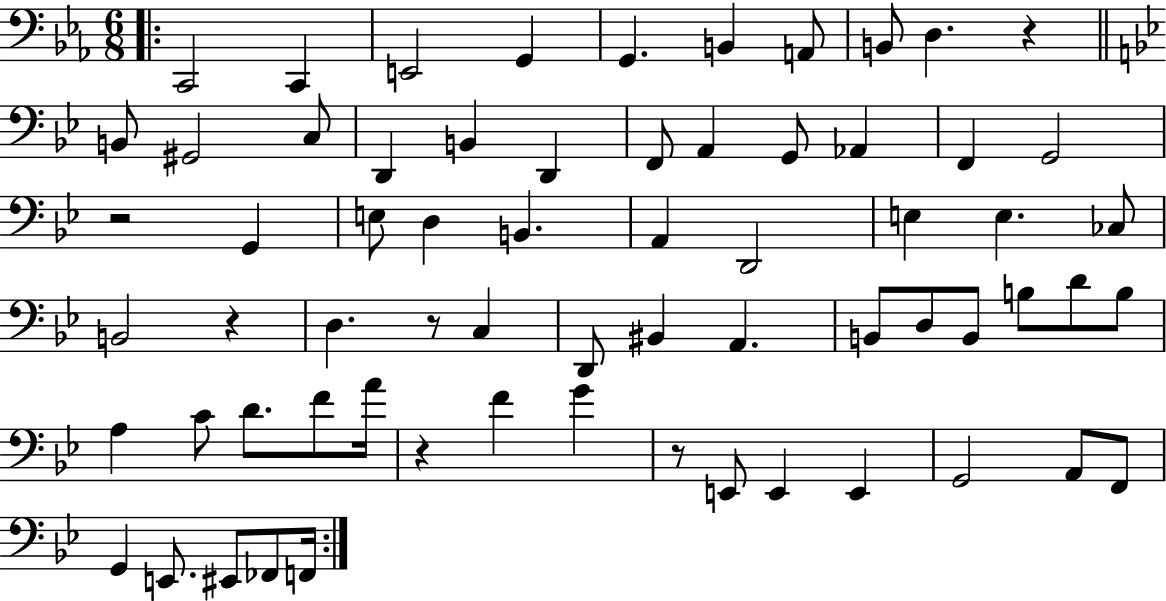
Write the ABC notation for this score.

X:1
T:
M:6/8
L:1/8
K:Eb clef=bass
|: C,,4 C,,2 | =E,,4 G,,2 | G,,3 =B,,2 =A,, | =B,, D,3 z2 ||
K:Bb clef=bass
=B,, ^G,,4 C, | D,,2 =B,,2 D,,2 | F,, A,,2 G,, _A,,2 | F,,2 G,,4 |
z4 G,,2 | =E, D,2 =B,,3 | A,,2 D,,4 | =E,2 =E,3 _C, |
=B,,4 z2 | D,3 z C,2 | D,, ^B,,2 A,,3 | =B,, D, =B,, =B, D =B, |
A,2 C D3/2 F A/2 | z2 F2 G2 | z =E,, =E,,2 =E,,2 | G,,4 A,, F,, |
G,,2 =E,,3/2 ^E,, _F,, =F,,/2 :|